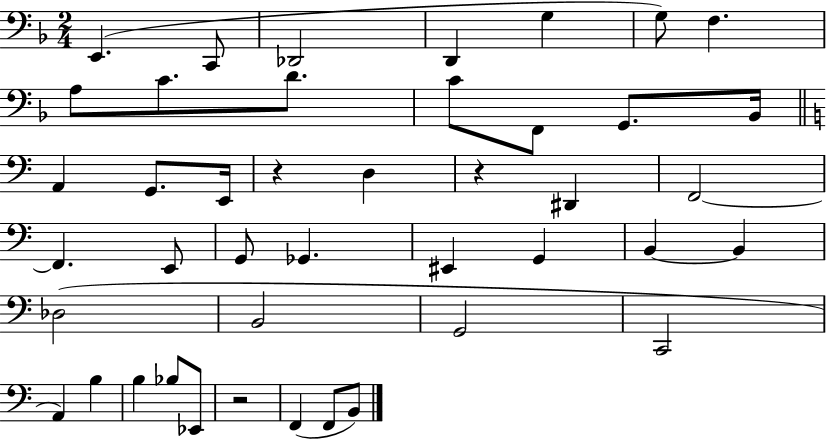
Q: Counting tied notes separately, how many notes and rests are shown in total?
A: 43